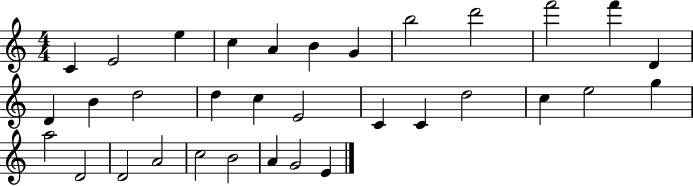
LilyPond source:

{
  \clef treble
  \numericTimeSignature
  \time 4/4
  \key c \major
  c'4 e'2 e''4 | c''4 a'4 b'4 g'4 | b''2 d'''2 | f'''2 f'''4 d'4 | \break d'4 b'4 d''2 | d''4 c''4 e'2 | c'4 c'4 d''2 | c''4 e''2 g''4 | \break a''2 d'2 | d'2 a'2 | c''2 b'2 | a'4 g'2 e'4 | \break \bar "|."
}